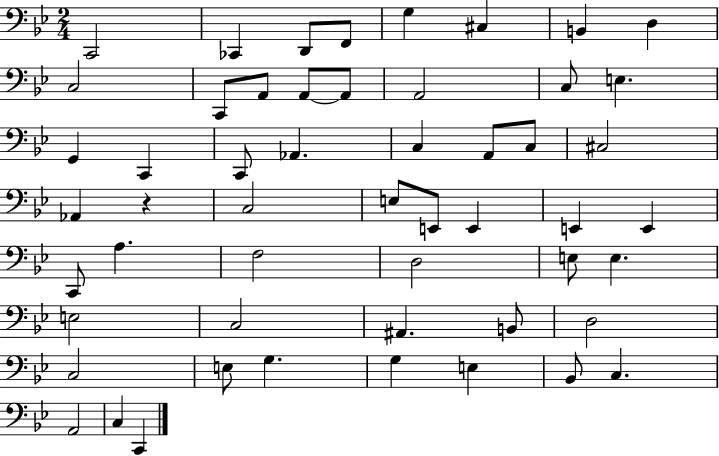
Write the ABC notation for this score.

X:1
T:
M:2/4
L:1/8
K:Bb clef=bass
C,,4 | _C,,2 D,, F,, | G,2 ^C,2 | =B,,2 D,2 |
C,4 | C,, A,, A,,- A,, | A,,4 | C, =E,3 |
G,,2 C,,2 | C,, _A,,3 | C,2 A,, C, | ^C,4 |
_A,,2 z2 | C,4 | =E, =E,, =E,,2 | =E,,2 =E,,2 |
C,, A,3 | F,4 | D,4 | =E, =E,3 |
=E,4 | C,4 | ^A,,3 =B,, | D,4 |
C,4 | =E, G,3 | G,2 =E,2 | B,, C,3 |
A,,4 | C,2 C,,2 |]